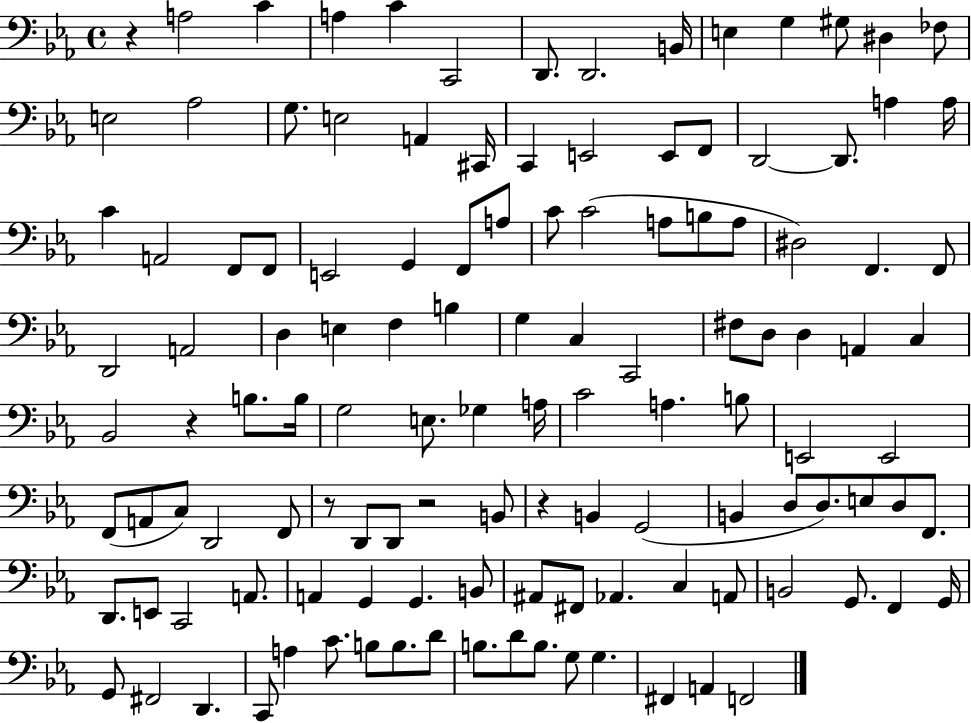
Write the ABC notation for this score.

X:1
T:
M:C
L:1/8
K:Eb clef=bass
z2 =A,4 C2 | =A,2 C2 C,,4 | D,,3/2 D,,6 =B,,/2 | =E,2 G,2 ^G, ^D,2 _F, |
=E,4 A,4 | G,3/2 =E,4 =A,,2 ^C,,/2 | C,,2 =E,,4 =E,, F,, | D,,4- D,,3/2 =A,2 =A,/2 |
C2 =A,,4 F,, F,, | =E,,4 G,,2 F,, =A, | C (C4 =A, =B, =A, | ^D,4) F,,3 F,, |
D,,4 =A,,4 | D,2 =E,2 F,2 =B,2 | G,2 C,2 C,,4 | ^F, D, D,2 =A,,2 C,2 |
B,,4 z2 =B,3/2 =B,/2 | G,4 =E,3/2 _G,2 =A,/2 | C4 =A,3 =B, | =E,,4 =E,,4 |
(F,, =A,, C,) D,,4 F,, | z D,, D,, z4 =B,, | z2 =B,,2 (G,,4 | =B,,2 D, D,3/2) =E, D, F,,3/2 |
D,,3/2 =E,, C,,4 =A,,3/2 | =A,,2 G,,2 G,,3 =B,, | ^A,, ^F,, _A,,3 C,2 =A,, | =B,,4 G,,3/2 F,,2 G,,/2 |
G,, ^F,,4 D,,3 | C,, =A,2 C3/2 =B, =B,3/2 D | =B,3/2 D =B,3/2 G, G,3 | ^F,,2 =A,,2 =F,,4 |]